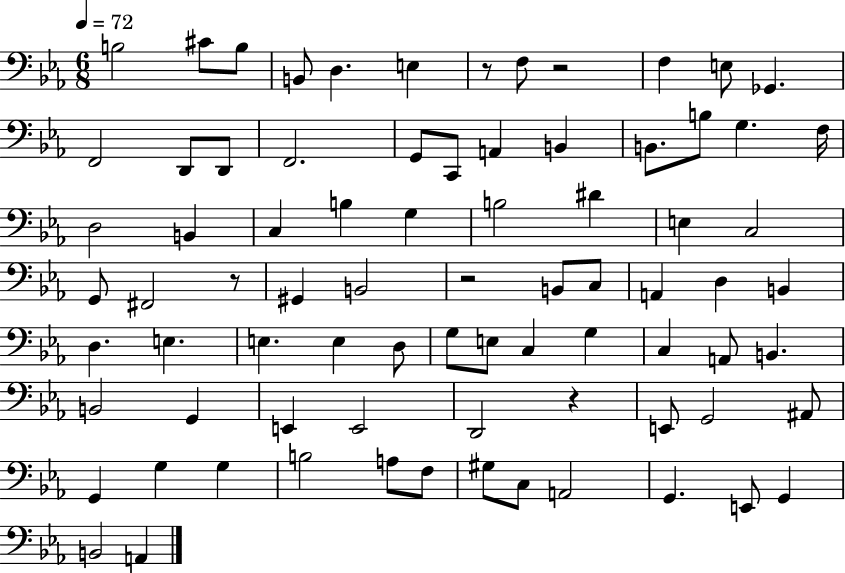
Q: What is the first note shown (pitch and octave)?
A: B3